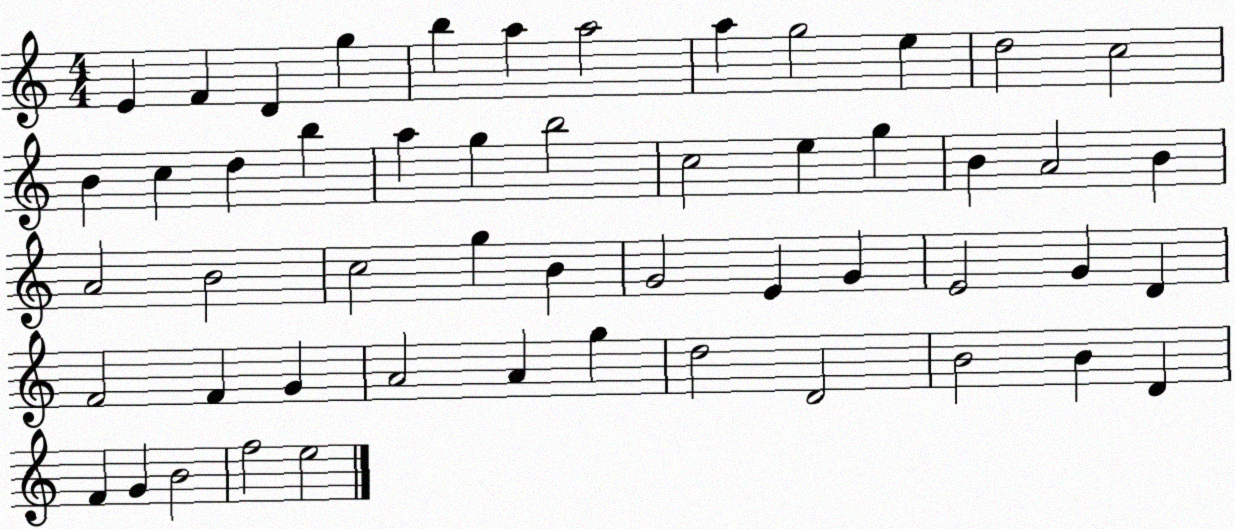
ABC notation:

X:1
T:
M:4/4
L:1/8
K:C
E2 F2 D2 g2 | b2 a2 a4 | a2 g4 e2 | d4 c4 |
B2 c2 d2 b2 | a2 g2 b4 | c4 e2 g2 | B2 A4 B2 |
A4 B4 | c4 g2 B2 | G4 E2 G2 | E4 G2 D2 |
F4 F2 G2 | A4 A2 g2 | d4 D4 | B4 B2 D2 |
F2 G2 B4 | f4 e4 |]